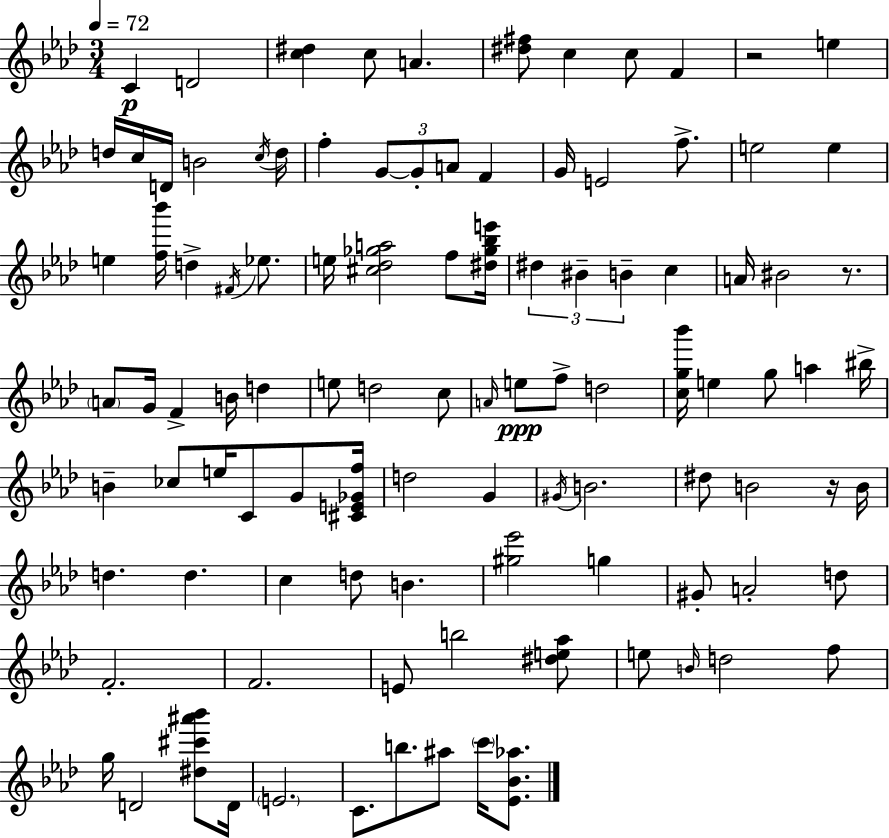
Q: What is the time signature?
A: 3/4